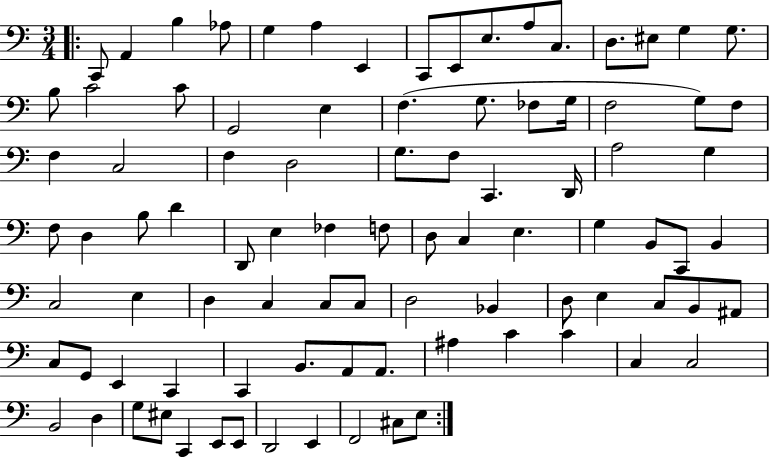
{
  \clef bass
  \numericTimeSignature
  \time 3/4
  \key c \major
  \repeat volta 2 { \bar ".|:" c,8 a,4 b4 aes8 | g4 a4 e,4 | c,8 e,8 e8. a8 c8. | d8. eis8 g4 g8. | \break b8 c'2 c'8 | g,2 e4 | f4.( g8. fes8 g16 | f2 g8) f8 | \break f4 c2 | f4 d2 | g8. f8 c,4. d,16 | a2 g4 | \break f8 d4 b8 d'4 | d,8 e4 fes4 f8 | d8 c4 e4. | g4 b,8 c,8 b,4 | \break c2 e4 | d4 c4 c8 c8 | d2 bes,4 | d8 e4 c8 b,8 ais,8 | \break c8 g,8 e,4 c,4 | c,4 b,8. a,8 a,8. | ais4 c'4 c'4 | c4 c2 | \break b,2 d4 | g8 eis8 c,4 e,8 e,8 | d,2 e,4 | f,2 cis8 e8 | \break }
}